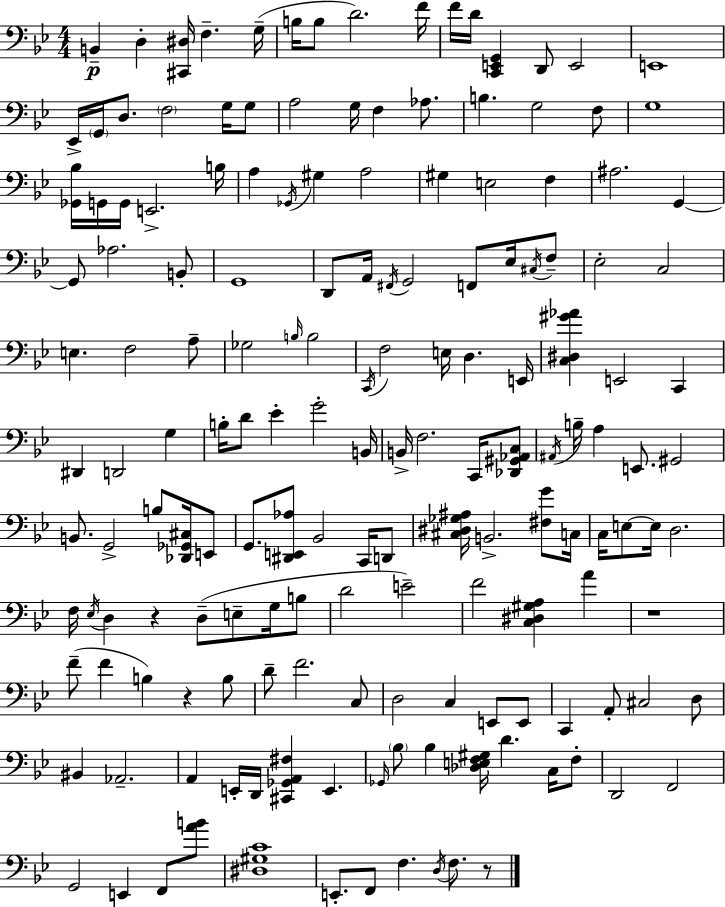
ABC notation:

X:1
T:
M:4/4
L:1/8
K:Gm clef=bass
!p!!tenuto!=B,,2 .D,2 [^C,,^D,]/2 !tenuto!F,3 (!tenuto!G,/2 | =B,/2 =B, D6) F/2 | F/2 D/2 [C,,=E,,G,,]2 D,, =E,,4 | =E,,8 |
!accent!E,,/2 G,,/2 D,3/2 F,4 G,/2 G, | A,4 G,/2 F,2 _A,3/2 | =B,3 G,4 F, | G,8 |
[_G,,B,]/2 =G,,/2 =G,,/2 !accent!=E,,6 =B,/2 | A,2 {/_G,,/2} ^G,2 A,4 | ^G,2 =E,4 F,2 | ^A,6 G,,2- |
G,, _A,6 .=B,, | G,,8 | D,, A,,/2 {/^F,,/2} G,,4 =F,, E,/2 {/^C,/2} !tenuto!=F, | .E,4 C,4 |
=E,3 F,4 !tenuto!A, | _G,4 {=B,/2} =B,4 | {/C,,/2} F,4 =E,/2 D,3 =E,,/2 | [C,^D,^G_A]2 =E,,4 C,,2 |
^D,,2 =D,,4 G,2 | .=B,/2 D .E2 .G4 =B,,/2 | !accent!=B,,/2 F,6 C,,/2 [_D,,^G,,_A,,C,] | {/^A,,/2} !tenuto!=B,/2 =A,2 =E,,3/2 ^G,,4 |
=B,,3/2 !accent!G,,4 =B, [_D,,_G,,^C,]/2 =E,, | G,,3/2 [^D,,=E,,_A,] B,,4 C,,/2 =D,, | [^C,^D,_G,^A,]/2 !accent!=B,,6 [^F,=G] =C,/2 | C,/2 =E,- =E,/2 D,6 |
F,/2 {/E,/2} D,2 z2 (!tenuto!D, !tenuto!=E, G,/2 =B, | D4 !tenuto!=E4) | F4 [C,^D,^G,A,]2 A2 | z8 |
(!tenuto!F F2 =B,2) z2 =B, | !tenuto!D F6 C, | D,4 C,2 =E,, =E,, | C,,2 .A,, ^C,4 D, |
^B,,2 !tenuto!_A,,6 | A,,2 .=E,,/2 D,,/2 [^C,,_G,,A,,^F,]2 =E,,3 | {_G,,/2} B, B,2 [_D,=E,F,^G,]/2 =D3 C,/2 .F, | D,,4 F,,4 |
G,,4 =E,,2 F,, [A=B] | [^D,^G,C]8 | .=E,,3/2 F,, F,3 {/D,/2} F,3/2 z |]